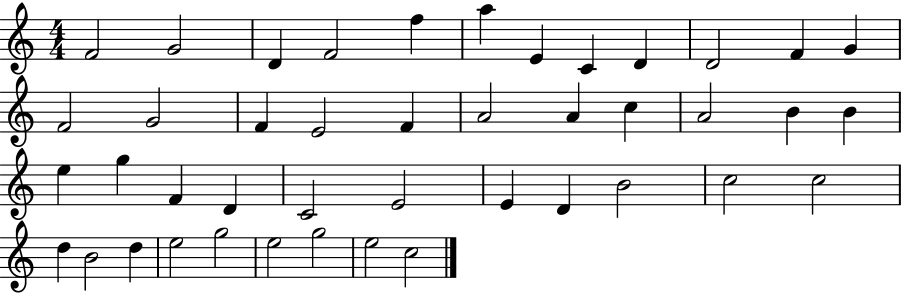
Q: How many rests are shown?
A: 0